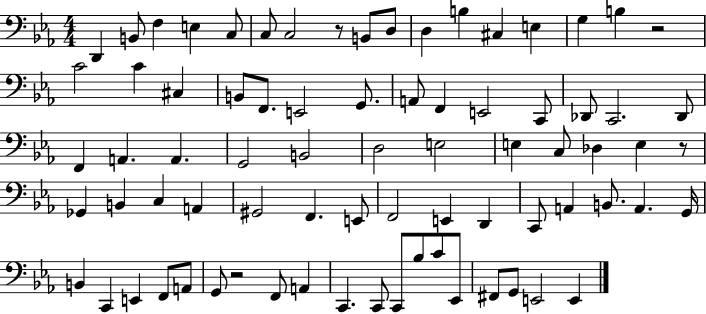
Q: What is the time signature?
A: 4/4